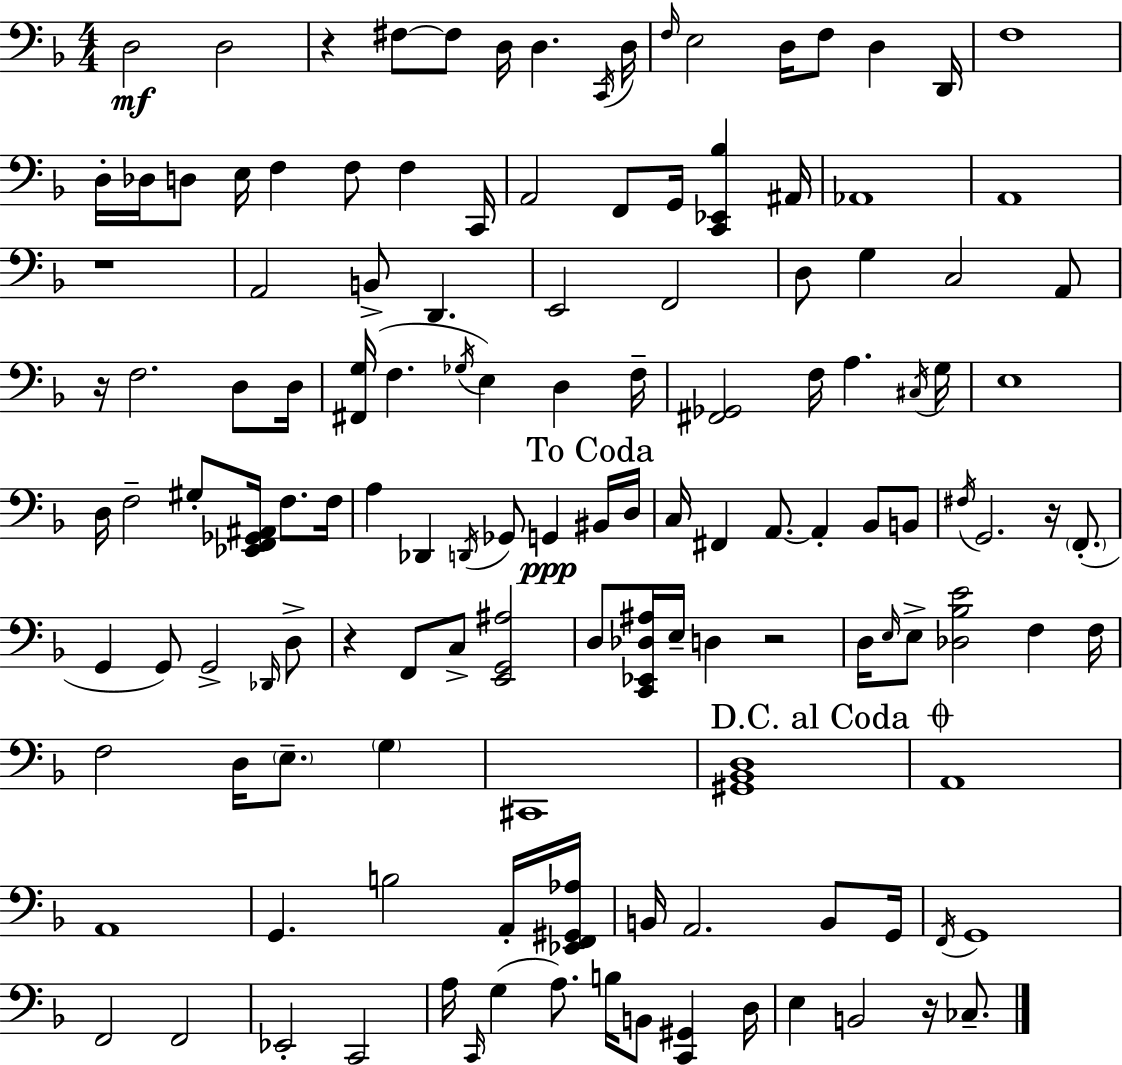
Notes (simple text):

D3/h D3/h R/q F#3/e F#3/e D3/s D3/q. {C2/s} D3/s {F3/s} E3/h D3/s F3/e D3/q D2/s F3/w D3/s Db3/s D3/e E3/s F3/q F3/e F3/q C2/s A2/h F2/e G2/s [C2,Eb2,Bb3]/q A#2/s Ab2/w A2/w R/w A2/h B2/e D2/q. E2/h F2/h D3/e G3/q C3/h A2/e R/s F3/h. D3/e D3/s [F#2,G3]/s F3/q. {Gb3/s} E3/q D3/q F3/s [F#2,Gb2]/h F3/s A3/q. {C#3/s} G3/s E3/w D3/s F3/h G#3/e [Eb2,F2,Gb2,A#2]/s F3/e. F3/s A3/q Db2/q {D2/s} Gb2/e G2/q B#2/s D3/s C3/s F#2/q A2/e. A2/q Bb2/e B2/e {F#3/s} G2/h. R/s F2/e. G2/q G2/e G2/h {Db2/s} D3/e R/q F2/e C3/e [E2,G2,A#3]/h D3/e [C2,Eb2,Db3,A#3]/s E3/s D3/q R/h D3/s {E3/s} E3/e [Db3,Bb3,E4]/h F3/q F3/s F3/h D3/s E3/e. G3/q C#2/w [G#2,Bb2,D3]/w A2/w A2/w G2/q. B3/h A2/s [Eb2,F2,G#2,Ab3]/s B2/s A2/h. B2/e G2/s {F2/s} G2/w F2/h F2/h Eb2/h C2/h A3/s {C2/s} G3/q A3/e. B3/s B2/e [C2,G#2]/q D3/s E3/q B2/h R/s Cb3/e.